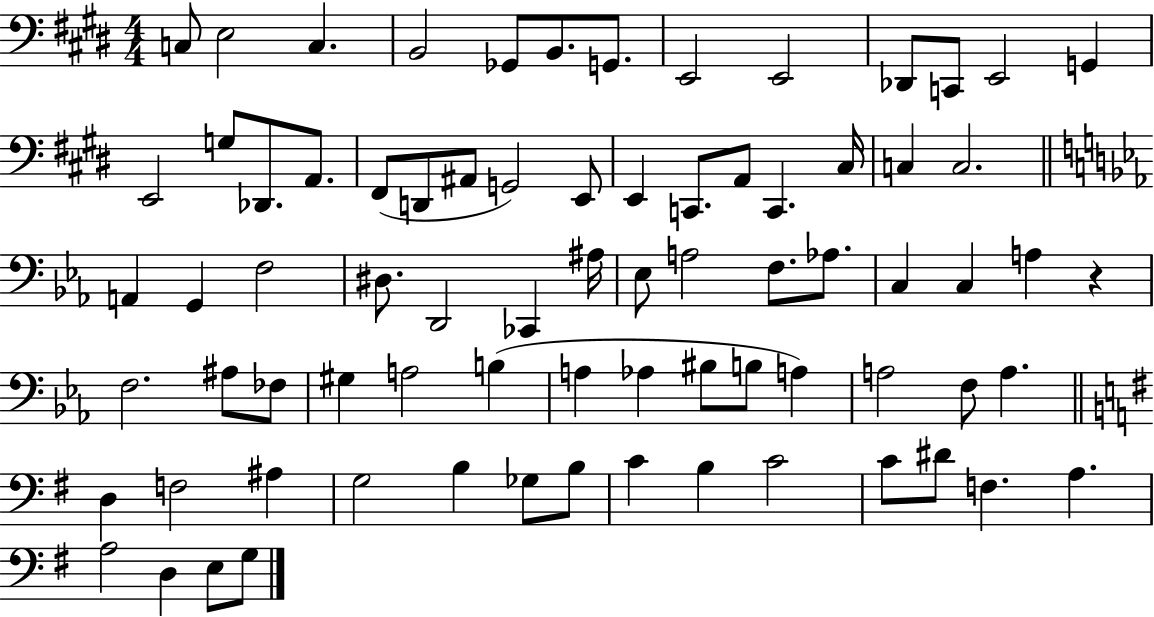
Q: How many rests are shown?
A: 1